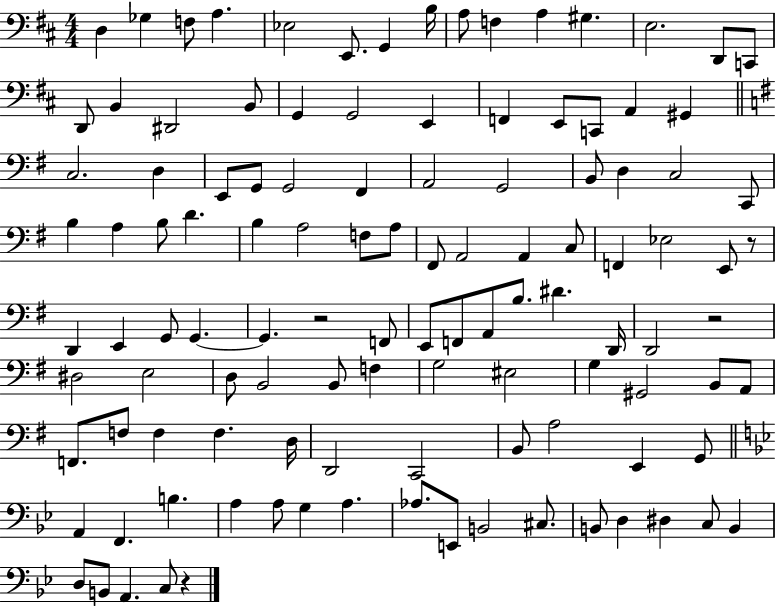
X:1
T:
M:4/4
L:1/8
K:D clef=bass
D,2 _G,2 =F, A,3 | _E,4 =E,,3/2 G,,2 B,/2 | A, =F,2 A,2 ^G,3 | E,6 D,, =C,, |
D,, B,,2 ^D,,4 B,, | G,,2 G,,4 E,,2 | =F,,2 E,, =C,, A,,2 ^G,,2 ||
K:Em clef=bass
C,6 D,2 | E,, G,, G,,4 F,,2 | A,,4 G,,4 | B,, D,2 C,4 C,, |
B,2 A,2 B, D3 | B,2 A,4 =F, A, | F,, A,,4 A,,2 C, | =F,,2 _E,4 =E,, z |
D,,2 E,,2 G,, G,,3- | G,,3 z4 =F,, | E,, =F,, A,, B,3/2 ^D3 =D,,/2 | D,,4 z4 |
^D,4 E,4 | D, B,,4 B,, =F,2 | G,4 ^E,4 | G,2 ^G,,4 B,, A,, |
=F,,3/2 =F, =F,2 =F,3 D,/2 | D,,4 C,,4 | B,, A,4 E,,2 G,, ||
K:Bb clef=bass
A,,2 F,,3 =B,3 | A,2 A, G,2 A,3 | _A,3/2 =E,, =B,,4 ^C,3/2 | =B,, D,2 ^D,2 C, =B,,2 |
D, =B,, A,,3 C, z2 |]